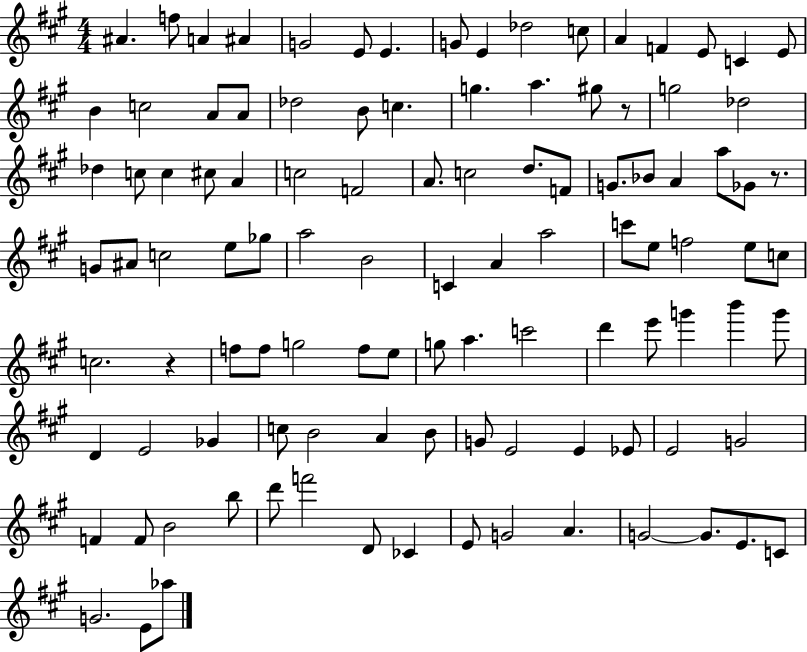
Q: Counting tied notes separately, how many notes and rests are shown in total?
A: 107